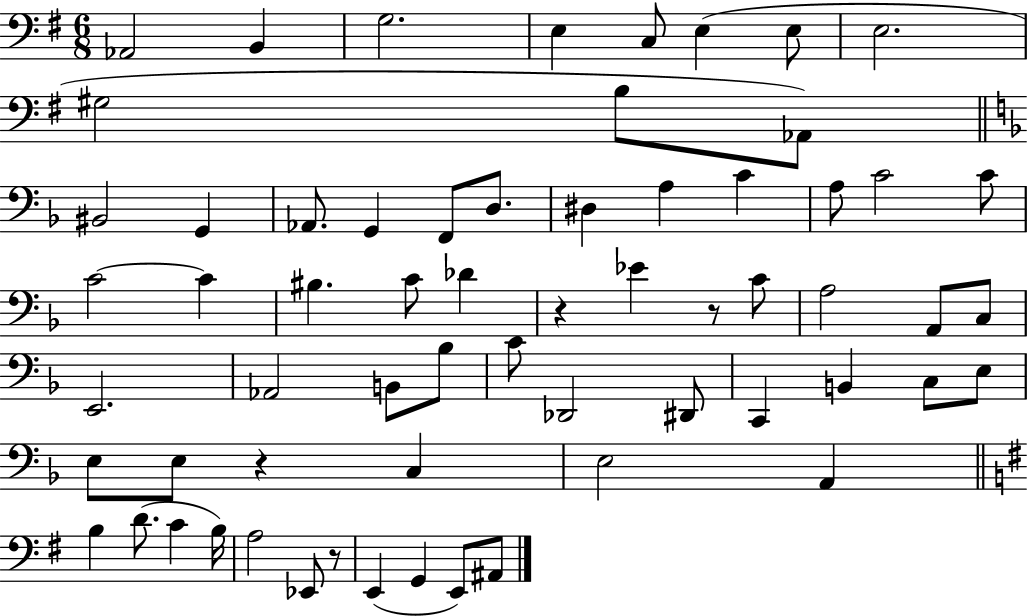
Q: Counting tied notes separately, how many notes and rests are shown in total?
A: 63